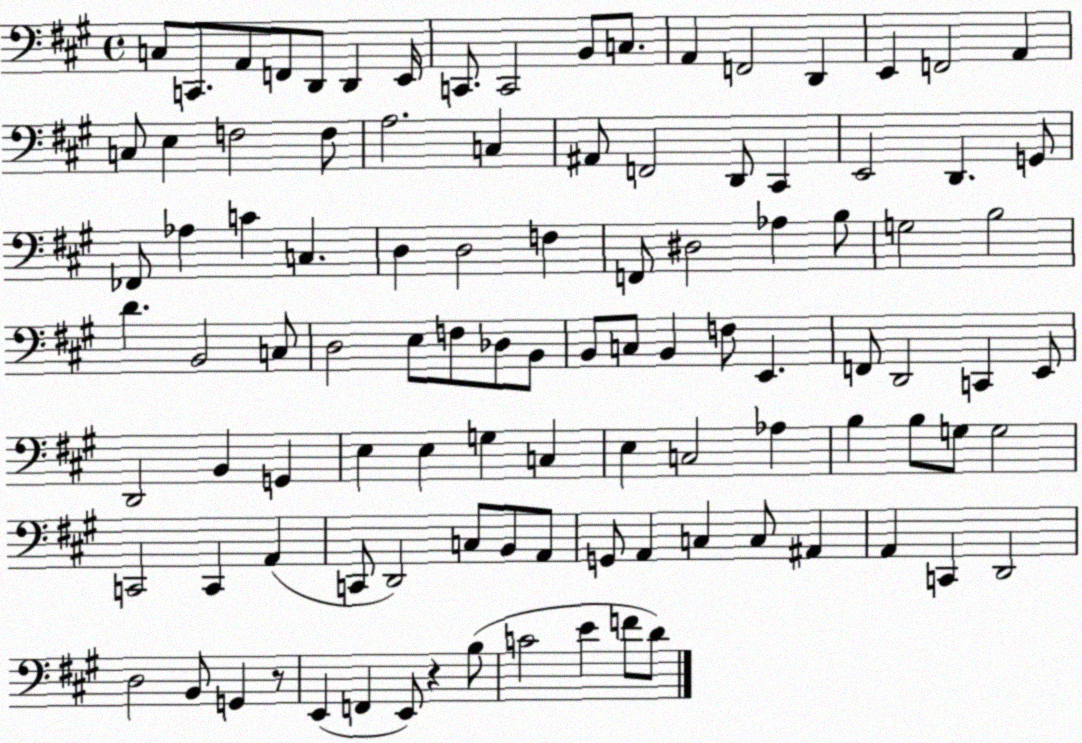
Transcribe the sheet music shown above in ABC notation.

X:1
T:
M:C
L:1/8
K:A clef=bass
=C, =C,,3/2 A,, =F,, D,, D,,2 E,,/2 | =C,,3/2 =C,,4 B,, =C,3/2 | A,,2 =F,,4 D,,2 | E,,2 =F,,4 A,,2 |
=C, E,2 =F,4 =F, | A,6 =C,2 | ^A,, =F,,4 D,, C,,2 | E,,4 D,,3 =G,, |
_F,, _A,2 =C2 =C,3 | D,2 D,4 =F,2 | =F,, ^D,4 _A,2 B, | =G,4 B,4 |
D3 B,,4 =C, | D,4 E, =F, _D, B,, | B,, =C, B,,2 =F, E,,3 | =F,, D,,4 =C,,2 E,, |
D,,4 B,,2 =G,,2 | E,2 E,2 =G,2 =C,2 | E,2 =C,4 _A,2 | B,2 B, =G, =G,4 |
=C,,4 =C,,2 (A,,2 | =C,, D,,4) =C, B,, A,, | =G,, A,,2 =C,2 =C, ^A,,2 | A,,2 =C,,2 D,,4 |
D,4 B,, =G,,2 z | (E,,2 =F,,2 E,,) z2 (B, | =C4 E2 =F D) |]